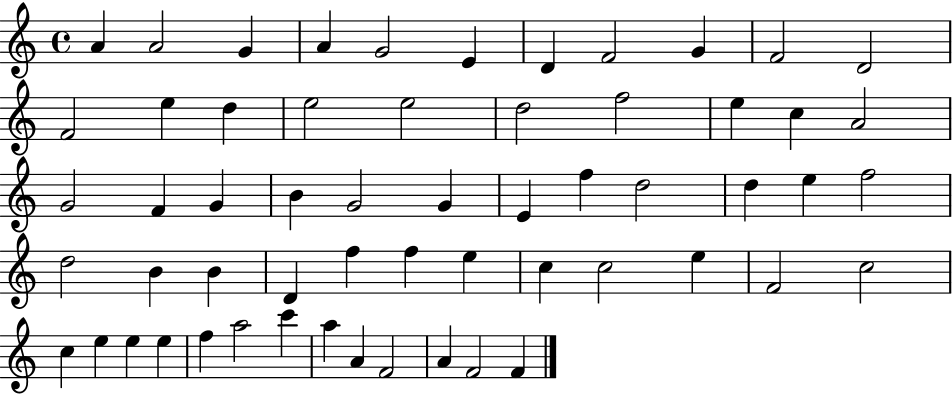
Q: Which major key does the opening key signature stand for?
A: C major